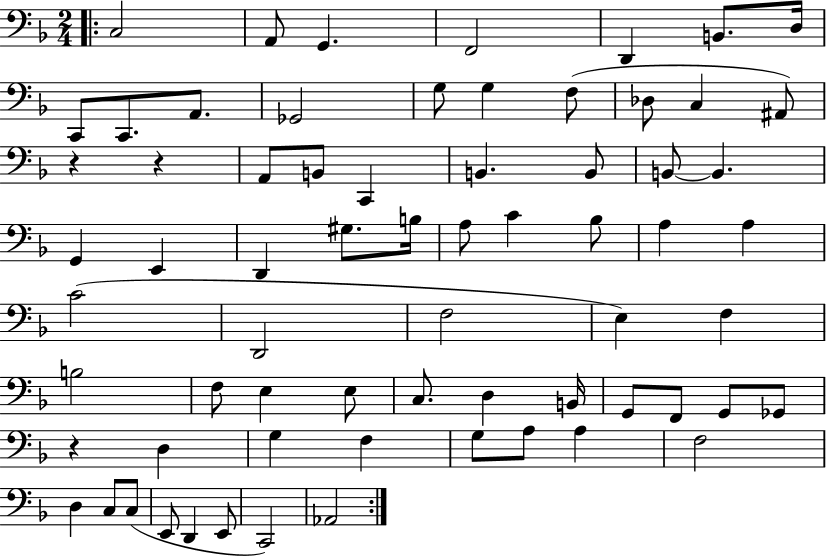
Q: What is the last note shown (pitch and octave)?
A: Ab2